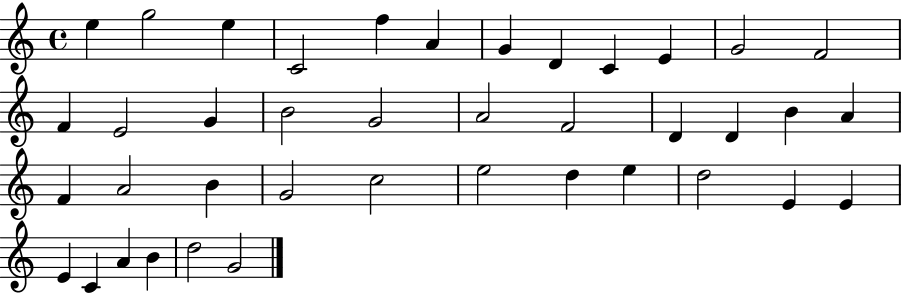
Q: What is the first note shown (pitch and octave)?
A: E5